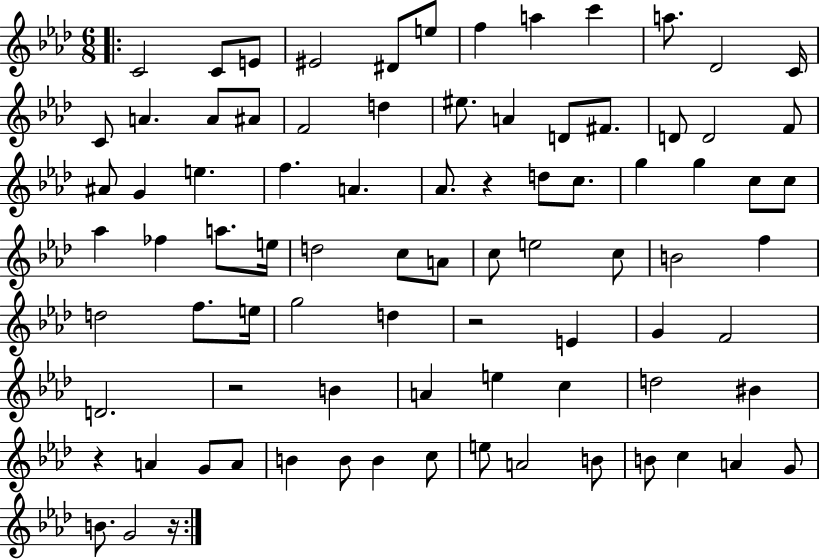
C4/h C4/e E4/e E#4/h D#4/e E5/e F5/q A5/q C6/q A5/e. Db4/h C4/s C4/e A4/q. A4/e A#4/e F4/h D5/q E#5/e. A4/q D4/e F#4/e. D4/e D4/h F4/e A#4/e G4/q E5/q. F5/q. A4/q. Ab4/e. R/q D5/e C5/e. G5/q G5/q C5/e C5/e Ab5/q Fb5/q A5/e. E5/s D5/h C5/e A4/e C5/e E5/h C5/e B4/h F5/q D5/h F5/e. E5/s G5/h D5/q R/h E4/q G4/q F4/h D4/h. R/h B4/q A4/q E5/q C5/q D5/h B#4/q R/q A4/q G4/e A4/e B4/q B4/e B4/q C5/e E5/e A4/h B4/e B4/e C5/q A4/q G4/e B4/e. G4/h R/s